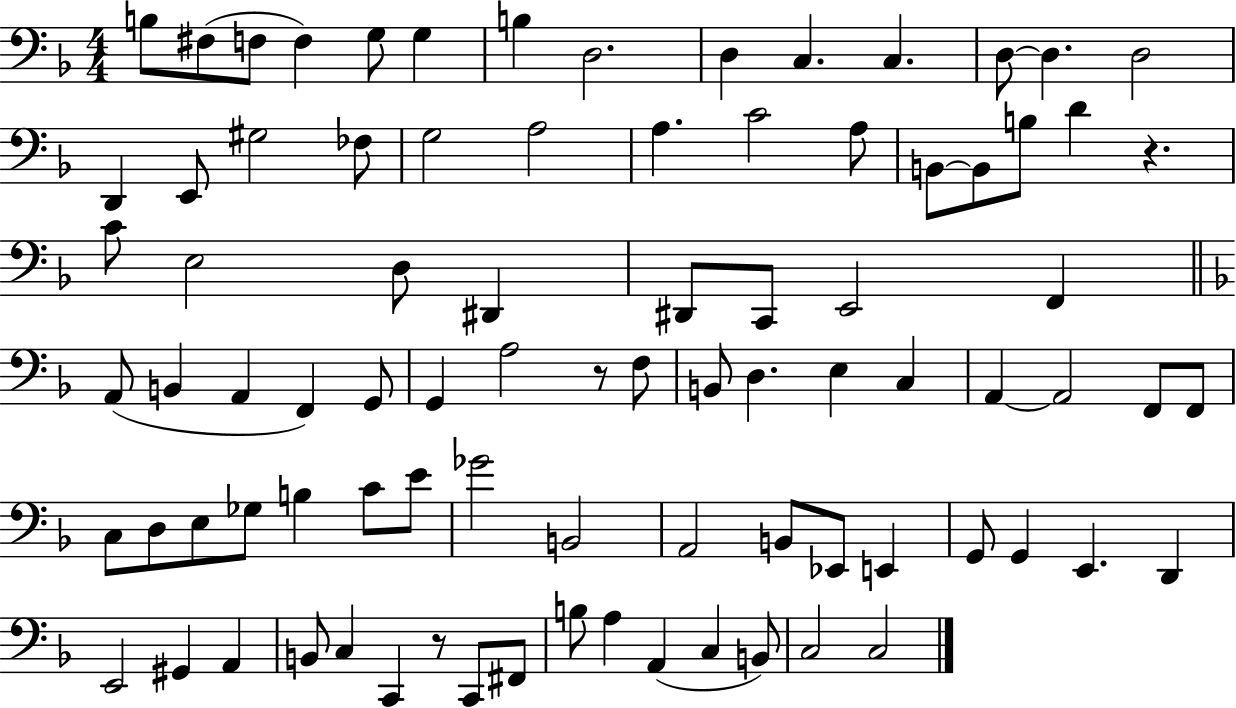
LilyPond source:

{
  \clef bass
  \numericTimeSignature
  \time 4/4
  \key f \major
  b8 fis8( f8 f4) g8 g4 | b4 d2. | d4 c4. c4. | d8~ d4. d2 | \break d,4 e,8 gis2 fes8 | g2 a2 | a4. c'2 a8 | b,8~ b,8 b8 d'4 r4. | \break c'8 e2 d8 dis,4 | dis,8 c,8 e,2 f,4 | \bar "||" \break \key f \major a,8( b,4 a,4 f,4) g,8 | g,4 a2 r8 f8 | b,8 d4. e4 c4 | a,4~ a,2 f,8 f,8 | \break c8 d8 e8 ges8 b4 c'8 e'8 | ges'2 b,2 | a,2 b,8 ees,8 e,4 | g,8 g,4 e,4. d,4 | \break e,2 gis,4 a,4 | b,8 c4 c,4 r8 c,8 fis,8 | b8 a4 a,4( c4 b,8) | c2 c2 | \break \bar "|."
}